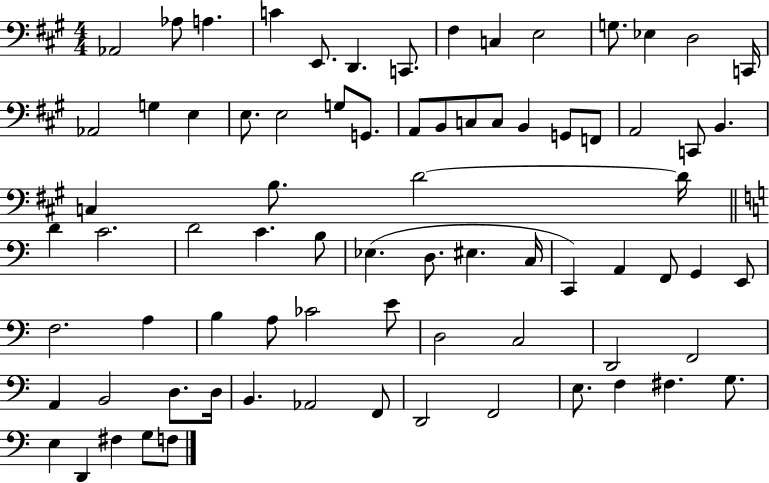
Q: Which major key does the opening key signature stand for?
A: A major